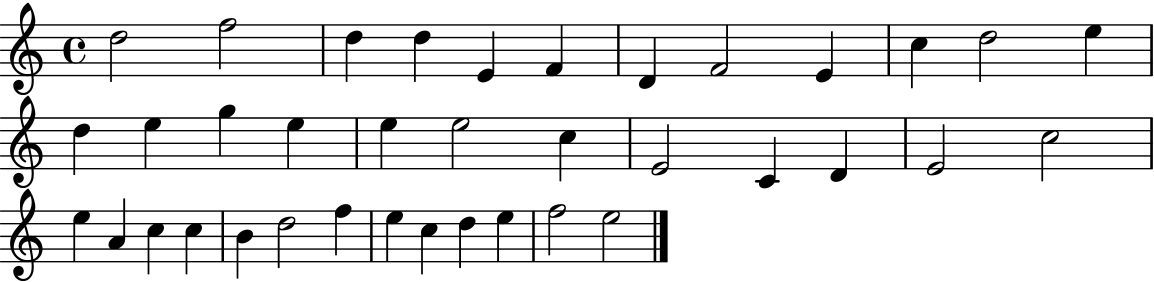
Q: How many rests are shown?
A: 0